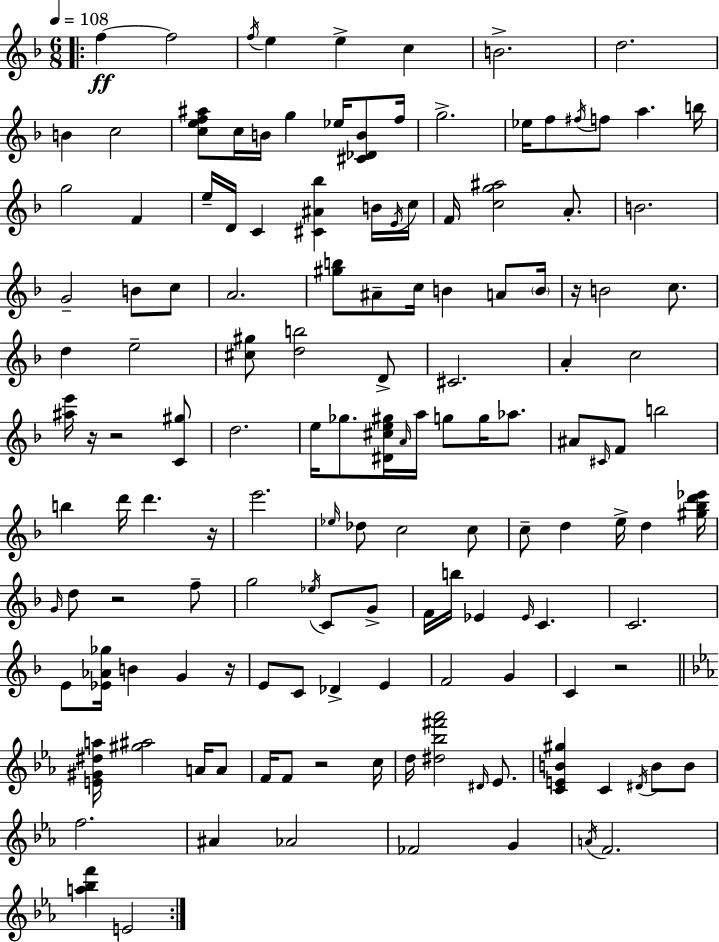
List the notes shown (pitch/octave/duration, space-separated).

F5/q F5/h {F5/s} E5/q E5/q C5/q B4/h. D5/h. B4/q C5/h [C5,E5,F5,A#5]/e C5/s B4/s G5/q Eb5/s [C#4,Db4,B4]/e F5/s G5/h. Eb5/s F5/e {F#5/s} F5/e A5/q. B5/s G5/h F4/q E5/s D4/s C4/q [C#4,A#4,Bb5]/q B4/s {E4/s} C5/s F4/s [C5,G5,A#5]/h A4/e. B4/h. G4/h B4/e C5/e A4/h. [G#5,B5]/e A#4/e C5/s B4/q A4/e B4/s R/s B4/h C5/e. D5/q E5/h [C#5,G#5]/e [D5,B5]/h D4/e C#4/h. A4/q C5/h [A#5,E6]/s R/s R/h [C4,G#5]/e D5/h. E5/s Gb5/e. [D#4,C#5,E5,G#5]/s {A4/s} A5/s G5/e G5/s Ab5/e. A#4/e {C#4/s} F4/e B5/h B5/q D6/s D6/q. R/s E6/h. {Eb5/s} Db5/e C5/h C5/e C5/e D5/q E5/s D5/q [G#5,Bb5,D6,Eb6]/s {G4/s} D5/e R/h F5/e G5/h {Eb5/s} C4/e G4/e F4/s B5/s Eb4/q {Eb4/s} C4/q. C4/h. E4/e [Eb4,Ab4,Gb5]/s B4/q G4/q R/s E4/e C4/e Db4/q E4/q F4/h G4/q C4/q R/h [E4,G#4,D#5,A5]/s [G#5,A#5]/h A4/s A4/e F4/s F4/e R/h C5/s D5/s [D#5,Bb5,F#6,Ab6]/h {D#4/s} Eb4/e. [C4,E4,B4,G#5]/q C4/q {D#4/s} B4/e B4/e F5/h. A#4/q Ab4/h Fb4/h G4/q {A4/s} F4/h. [A5,Bb5,F6]/q E4/h